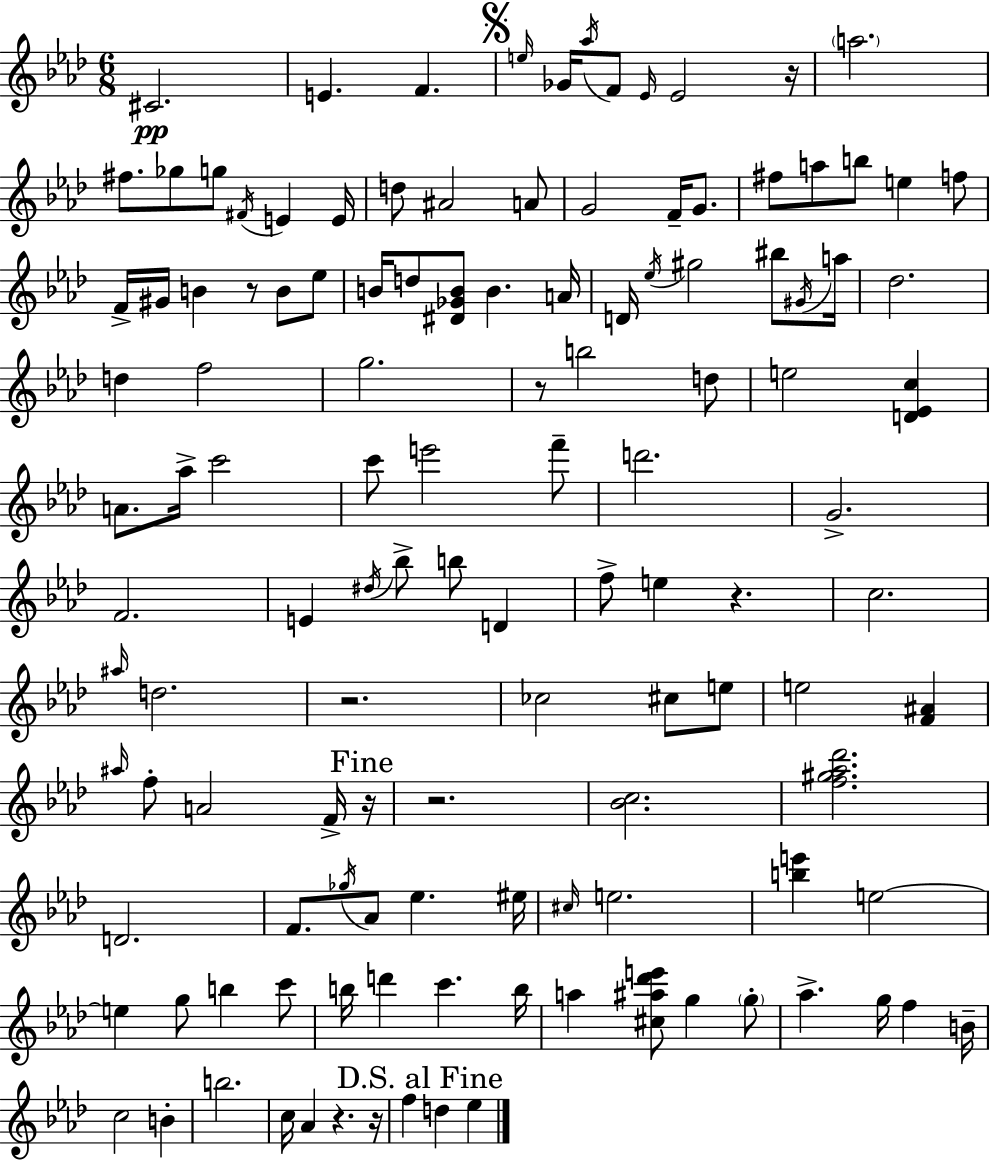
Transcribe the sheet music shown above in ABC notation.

X:1
T:
M:6/8
L:1/8
K:Fm
!pp!^C6 | =E3 F3 !segno!| {=e/2} _G/2 {/a/2} F {_E/2} _E4 z/2 | =a6 |
^f3/2 _g =g {/^F/2} =E2 =E/2 | =d ^A4 =A | G4 !tenuto!F/2 G3/2 | ^f =a =b =e2 =f |
!accent!F/2 ^G/2 =B2 z =B e | =B/2 =d [^D_G=B] =B3 =A/2 | =D/2 {/e/2} ^g4 ^b {/^G/2} =a/2 | d6 |
=d2 f4 | g6 | z =b4 =d | =e4 [=D_Ec]2 |
=A3/2 !accent!_a/2 c'4 | c' =e'4 !tenuto!f' | =d'6 | !accent!G6 |
F6 | =E2 {/^d/2} !accent!b =b =D2 | !accent!f =e2 z3 | c6 |
{^a/2} =d6 | z6 | _c4 ^c =e | =e4 [F^A]2 |
{^a/2} .f =A4 !accent!F/2 z/2 "^Fine"| z6 | [Bc]6 | [f^gad']6 |
=D6 | F3/2 {/_g/2} A e3 ^e/2 | {^c/2} =e6 | [=b=e']2 =e4- |
=e2 g =b2 c' | =b/2 =d'2 c'3 =b/2 | =a2 [^c^ad'=e'] g2 .g | !accent!a3 g/2 f2 !tenuto!=B/2 |
c4 .=B2 | =b6 | c/2 A2 z3 z/2 | f2 =d2 e2 "^D.S. al Fine"|]